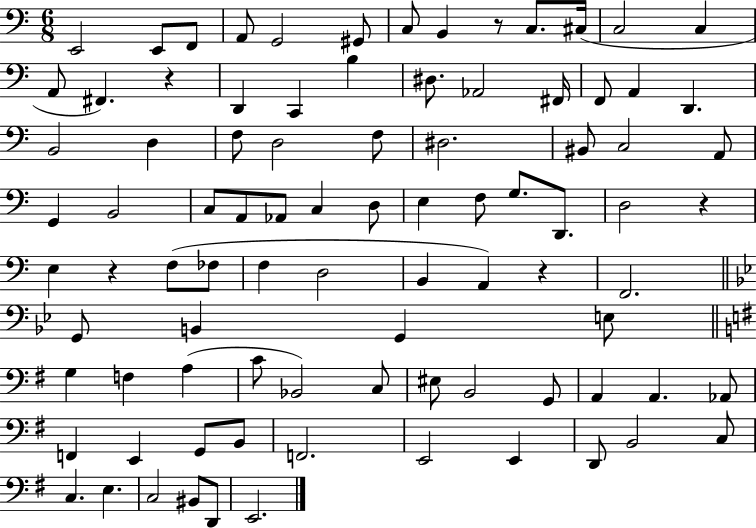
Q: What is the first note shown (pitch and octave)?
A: E2